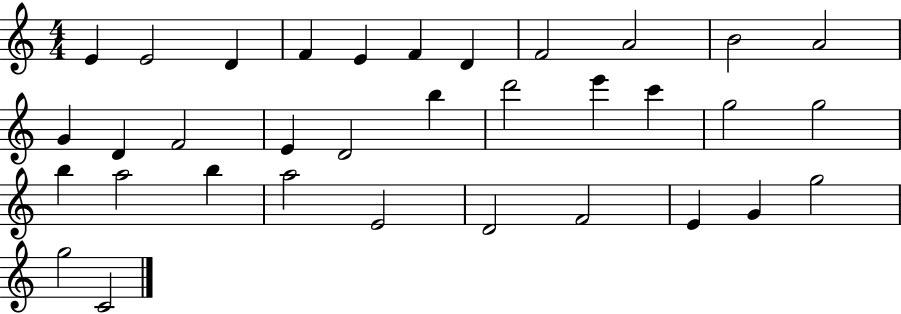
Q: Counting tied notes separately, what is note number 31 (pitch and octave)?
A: G4